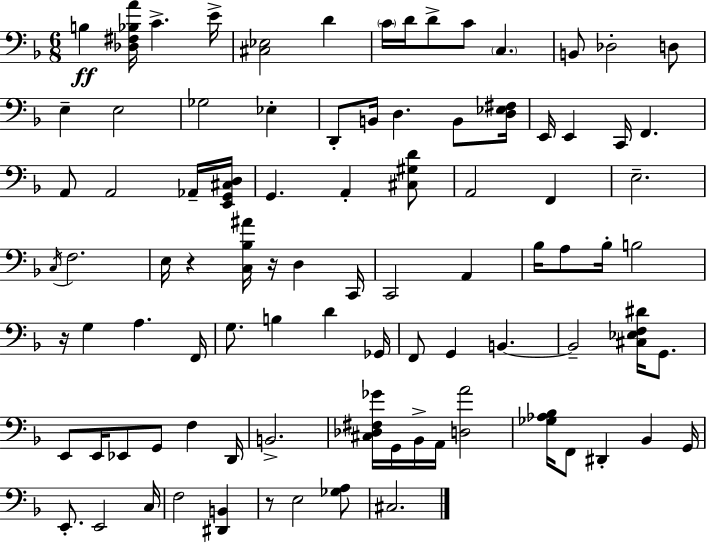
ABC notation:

X:1
T:
M:6/8
L:1/8
K:F clef=bass
!ff!=B,2 [_D,^F,_B,A]/2 !accent!C3 !accent!E/2 | [^C,_E,]4 D2 | C/2 D/2 !accent!D C C,3 | =B,, ._D,4 =D, |
!tenuto!E,2 E,4 | _G,4 ._E,2 | .D,, =B,,/2 D,3 =B,, [D,_E,^F,]/2 | E,,/2 E,,2 C,,/2 F,,3 |
A,, A,,4 !tenuto!_A,,/2 [E,,G,,^C,D,]/2 | G,,3 .A,,2 [^C,^G,D] | A,,4 F,,2 | !tenuto!E,6 |
{/C,/2} F,6 | E,/2 z2 [C,B,^A]/2 z/2 D,2 C,,/2 | C,,4 A,,2 | B,/2 A, .B,/2 =B,4 |
z/2 G,2 A,3 F,,/2 | G,3/2 =B,2 D2 _G,,/2 | F,, G,,2 =B,,3- | !tenuto!=B,,4 [^C,_E,F,^D]/2 G,,3/2 |
E,, E,,/2 _E,, G,, F,2 D,,/2 | !accent!=B,,6 | [^C,_D,^F,_G]/2 =G,,/2 !accent!B,,/2 A,,/2 [=D,A]4 | [_G,_A,B,]/2 F,, .^D,,2 B,,2 =G,,/2 |
.E,,3/2 E,,4 C,/2 | F,4 [^D,,=B,,]2 | z E,4 [_G,A,] | ^C,6 |]